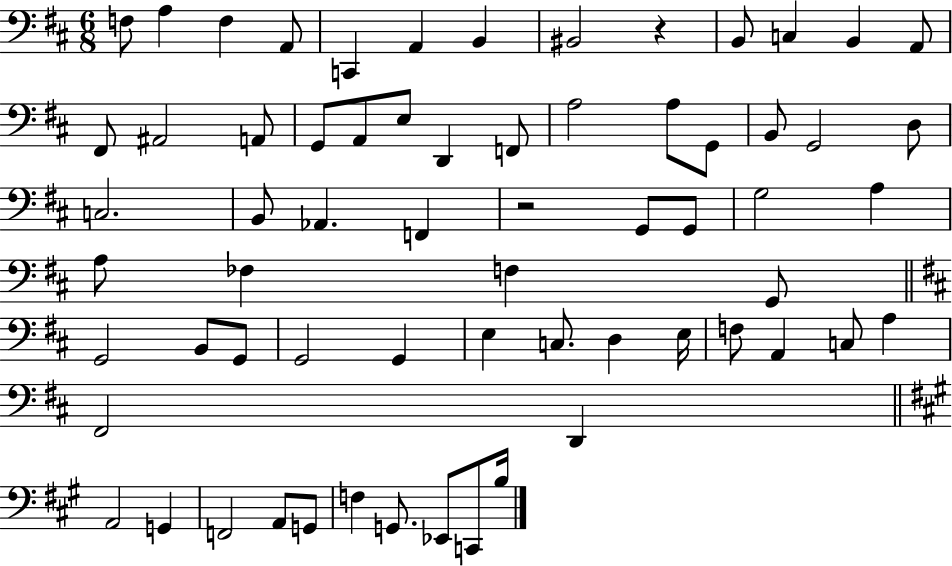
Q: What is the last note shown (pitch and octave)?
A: B3